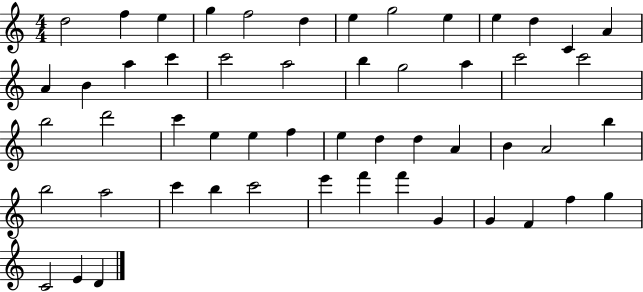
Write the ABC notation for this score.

X:1
T:
M:4/4
L:1/8
K:C
d4 f2 e2 | g2 f4 d2 | e2 g4 e2 | e2 d2 C2 A2 |
A2 B2 a2 c'2 | c'4 a4 | b2 g4 a2 | c'4 c'4 |
b4 d'4 | c'2 e2 e2 f2 | e2 d2 d2 A2 | B2 A4 b2 |
b4 a4 | c'2 b2 c'4 | e'2 f'2 f'2 G2 | G2 F2 f2 g2 |
C4 E2 D2 |]